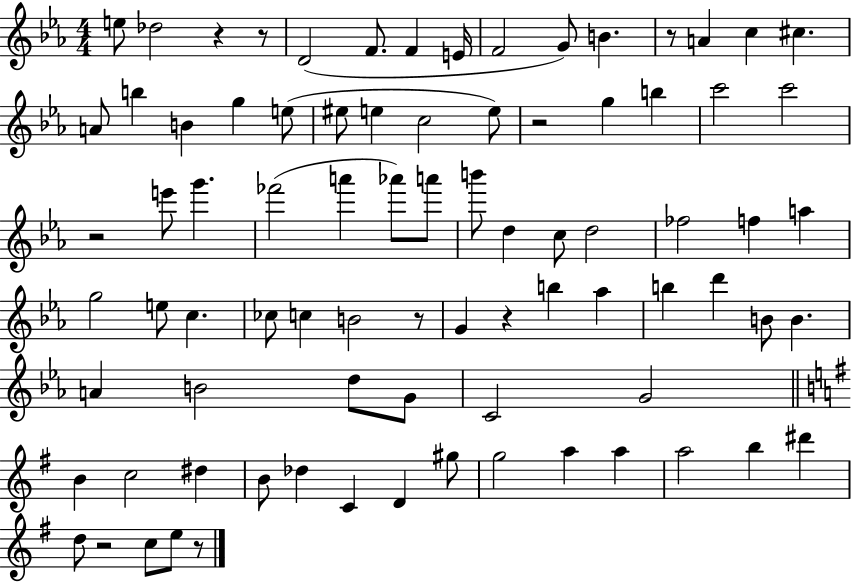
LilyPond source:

{
  \clef treble
  \numericTimeSignature
  \time 4/4
  \key ees \major
  e''8 des''2 r4 r8 | d'2( f'8. f'4 e'16 | f'2 g'8) b'4. | r8 a'4 c''4 cis''4. | \break a'8 b''4 b'4 g''4 e''8( | eis''8 e''4 c''2 e''8) | r2 g''4 b''4 | c'''2 c'''2 | \break r2 e'''8 g'''4. | fes'''2( a'''4 aes'''8) a'''8 | b'''8 d''4 c''8 d''2 | fes''2 f''4 a''4 | \break g''2 e''8 c''4. | ces''8 c''4 b'2 r8 | g'4 r4 b''4 aes''4 | b''4 d'''4 b'8 b'4. | \break a'4 b'2 d''8 g'8 | c'2 g'2 | \bar "||" \break \key g \major b'4 c''2 dis''4 | b'8 des''4 c'4 d'4 gis''8 | g''2 a''4 a''4 | a''2 b''4 dis'''4 | \break d''8 r2 c''8 e''8 r8 | \bar "|."
}